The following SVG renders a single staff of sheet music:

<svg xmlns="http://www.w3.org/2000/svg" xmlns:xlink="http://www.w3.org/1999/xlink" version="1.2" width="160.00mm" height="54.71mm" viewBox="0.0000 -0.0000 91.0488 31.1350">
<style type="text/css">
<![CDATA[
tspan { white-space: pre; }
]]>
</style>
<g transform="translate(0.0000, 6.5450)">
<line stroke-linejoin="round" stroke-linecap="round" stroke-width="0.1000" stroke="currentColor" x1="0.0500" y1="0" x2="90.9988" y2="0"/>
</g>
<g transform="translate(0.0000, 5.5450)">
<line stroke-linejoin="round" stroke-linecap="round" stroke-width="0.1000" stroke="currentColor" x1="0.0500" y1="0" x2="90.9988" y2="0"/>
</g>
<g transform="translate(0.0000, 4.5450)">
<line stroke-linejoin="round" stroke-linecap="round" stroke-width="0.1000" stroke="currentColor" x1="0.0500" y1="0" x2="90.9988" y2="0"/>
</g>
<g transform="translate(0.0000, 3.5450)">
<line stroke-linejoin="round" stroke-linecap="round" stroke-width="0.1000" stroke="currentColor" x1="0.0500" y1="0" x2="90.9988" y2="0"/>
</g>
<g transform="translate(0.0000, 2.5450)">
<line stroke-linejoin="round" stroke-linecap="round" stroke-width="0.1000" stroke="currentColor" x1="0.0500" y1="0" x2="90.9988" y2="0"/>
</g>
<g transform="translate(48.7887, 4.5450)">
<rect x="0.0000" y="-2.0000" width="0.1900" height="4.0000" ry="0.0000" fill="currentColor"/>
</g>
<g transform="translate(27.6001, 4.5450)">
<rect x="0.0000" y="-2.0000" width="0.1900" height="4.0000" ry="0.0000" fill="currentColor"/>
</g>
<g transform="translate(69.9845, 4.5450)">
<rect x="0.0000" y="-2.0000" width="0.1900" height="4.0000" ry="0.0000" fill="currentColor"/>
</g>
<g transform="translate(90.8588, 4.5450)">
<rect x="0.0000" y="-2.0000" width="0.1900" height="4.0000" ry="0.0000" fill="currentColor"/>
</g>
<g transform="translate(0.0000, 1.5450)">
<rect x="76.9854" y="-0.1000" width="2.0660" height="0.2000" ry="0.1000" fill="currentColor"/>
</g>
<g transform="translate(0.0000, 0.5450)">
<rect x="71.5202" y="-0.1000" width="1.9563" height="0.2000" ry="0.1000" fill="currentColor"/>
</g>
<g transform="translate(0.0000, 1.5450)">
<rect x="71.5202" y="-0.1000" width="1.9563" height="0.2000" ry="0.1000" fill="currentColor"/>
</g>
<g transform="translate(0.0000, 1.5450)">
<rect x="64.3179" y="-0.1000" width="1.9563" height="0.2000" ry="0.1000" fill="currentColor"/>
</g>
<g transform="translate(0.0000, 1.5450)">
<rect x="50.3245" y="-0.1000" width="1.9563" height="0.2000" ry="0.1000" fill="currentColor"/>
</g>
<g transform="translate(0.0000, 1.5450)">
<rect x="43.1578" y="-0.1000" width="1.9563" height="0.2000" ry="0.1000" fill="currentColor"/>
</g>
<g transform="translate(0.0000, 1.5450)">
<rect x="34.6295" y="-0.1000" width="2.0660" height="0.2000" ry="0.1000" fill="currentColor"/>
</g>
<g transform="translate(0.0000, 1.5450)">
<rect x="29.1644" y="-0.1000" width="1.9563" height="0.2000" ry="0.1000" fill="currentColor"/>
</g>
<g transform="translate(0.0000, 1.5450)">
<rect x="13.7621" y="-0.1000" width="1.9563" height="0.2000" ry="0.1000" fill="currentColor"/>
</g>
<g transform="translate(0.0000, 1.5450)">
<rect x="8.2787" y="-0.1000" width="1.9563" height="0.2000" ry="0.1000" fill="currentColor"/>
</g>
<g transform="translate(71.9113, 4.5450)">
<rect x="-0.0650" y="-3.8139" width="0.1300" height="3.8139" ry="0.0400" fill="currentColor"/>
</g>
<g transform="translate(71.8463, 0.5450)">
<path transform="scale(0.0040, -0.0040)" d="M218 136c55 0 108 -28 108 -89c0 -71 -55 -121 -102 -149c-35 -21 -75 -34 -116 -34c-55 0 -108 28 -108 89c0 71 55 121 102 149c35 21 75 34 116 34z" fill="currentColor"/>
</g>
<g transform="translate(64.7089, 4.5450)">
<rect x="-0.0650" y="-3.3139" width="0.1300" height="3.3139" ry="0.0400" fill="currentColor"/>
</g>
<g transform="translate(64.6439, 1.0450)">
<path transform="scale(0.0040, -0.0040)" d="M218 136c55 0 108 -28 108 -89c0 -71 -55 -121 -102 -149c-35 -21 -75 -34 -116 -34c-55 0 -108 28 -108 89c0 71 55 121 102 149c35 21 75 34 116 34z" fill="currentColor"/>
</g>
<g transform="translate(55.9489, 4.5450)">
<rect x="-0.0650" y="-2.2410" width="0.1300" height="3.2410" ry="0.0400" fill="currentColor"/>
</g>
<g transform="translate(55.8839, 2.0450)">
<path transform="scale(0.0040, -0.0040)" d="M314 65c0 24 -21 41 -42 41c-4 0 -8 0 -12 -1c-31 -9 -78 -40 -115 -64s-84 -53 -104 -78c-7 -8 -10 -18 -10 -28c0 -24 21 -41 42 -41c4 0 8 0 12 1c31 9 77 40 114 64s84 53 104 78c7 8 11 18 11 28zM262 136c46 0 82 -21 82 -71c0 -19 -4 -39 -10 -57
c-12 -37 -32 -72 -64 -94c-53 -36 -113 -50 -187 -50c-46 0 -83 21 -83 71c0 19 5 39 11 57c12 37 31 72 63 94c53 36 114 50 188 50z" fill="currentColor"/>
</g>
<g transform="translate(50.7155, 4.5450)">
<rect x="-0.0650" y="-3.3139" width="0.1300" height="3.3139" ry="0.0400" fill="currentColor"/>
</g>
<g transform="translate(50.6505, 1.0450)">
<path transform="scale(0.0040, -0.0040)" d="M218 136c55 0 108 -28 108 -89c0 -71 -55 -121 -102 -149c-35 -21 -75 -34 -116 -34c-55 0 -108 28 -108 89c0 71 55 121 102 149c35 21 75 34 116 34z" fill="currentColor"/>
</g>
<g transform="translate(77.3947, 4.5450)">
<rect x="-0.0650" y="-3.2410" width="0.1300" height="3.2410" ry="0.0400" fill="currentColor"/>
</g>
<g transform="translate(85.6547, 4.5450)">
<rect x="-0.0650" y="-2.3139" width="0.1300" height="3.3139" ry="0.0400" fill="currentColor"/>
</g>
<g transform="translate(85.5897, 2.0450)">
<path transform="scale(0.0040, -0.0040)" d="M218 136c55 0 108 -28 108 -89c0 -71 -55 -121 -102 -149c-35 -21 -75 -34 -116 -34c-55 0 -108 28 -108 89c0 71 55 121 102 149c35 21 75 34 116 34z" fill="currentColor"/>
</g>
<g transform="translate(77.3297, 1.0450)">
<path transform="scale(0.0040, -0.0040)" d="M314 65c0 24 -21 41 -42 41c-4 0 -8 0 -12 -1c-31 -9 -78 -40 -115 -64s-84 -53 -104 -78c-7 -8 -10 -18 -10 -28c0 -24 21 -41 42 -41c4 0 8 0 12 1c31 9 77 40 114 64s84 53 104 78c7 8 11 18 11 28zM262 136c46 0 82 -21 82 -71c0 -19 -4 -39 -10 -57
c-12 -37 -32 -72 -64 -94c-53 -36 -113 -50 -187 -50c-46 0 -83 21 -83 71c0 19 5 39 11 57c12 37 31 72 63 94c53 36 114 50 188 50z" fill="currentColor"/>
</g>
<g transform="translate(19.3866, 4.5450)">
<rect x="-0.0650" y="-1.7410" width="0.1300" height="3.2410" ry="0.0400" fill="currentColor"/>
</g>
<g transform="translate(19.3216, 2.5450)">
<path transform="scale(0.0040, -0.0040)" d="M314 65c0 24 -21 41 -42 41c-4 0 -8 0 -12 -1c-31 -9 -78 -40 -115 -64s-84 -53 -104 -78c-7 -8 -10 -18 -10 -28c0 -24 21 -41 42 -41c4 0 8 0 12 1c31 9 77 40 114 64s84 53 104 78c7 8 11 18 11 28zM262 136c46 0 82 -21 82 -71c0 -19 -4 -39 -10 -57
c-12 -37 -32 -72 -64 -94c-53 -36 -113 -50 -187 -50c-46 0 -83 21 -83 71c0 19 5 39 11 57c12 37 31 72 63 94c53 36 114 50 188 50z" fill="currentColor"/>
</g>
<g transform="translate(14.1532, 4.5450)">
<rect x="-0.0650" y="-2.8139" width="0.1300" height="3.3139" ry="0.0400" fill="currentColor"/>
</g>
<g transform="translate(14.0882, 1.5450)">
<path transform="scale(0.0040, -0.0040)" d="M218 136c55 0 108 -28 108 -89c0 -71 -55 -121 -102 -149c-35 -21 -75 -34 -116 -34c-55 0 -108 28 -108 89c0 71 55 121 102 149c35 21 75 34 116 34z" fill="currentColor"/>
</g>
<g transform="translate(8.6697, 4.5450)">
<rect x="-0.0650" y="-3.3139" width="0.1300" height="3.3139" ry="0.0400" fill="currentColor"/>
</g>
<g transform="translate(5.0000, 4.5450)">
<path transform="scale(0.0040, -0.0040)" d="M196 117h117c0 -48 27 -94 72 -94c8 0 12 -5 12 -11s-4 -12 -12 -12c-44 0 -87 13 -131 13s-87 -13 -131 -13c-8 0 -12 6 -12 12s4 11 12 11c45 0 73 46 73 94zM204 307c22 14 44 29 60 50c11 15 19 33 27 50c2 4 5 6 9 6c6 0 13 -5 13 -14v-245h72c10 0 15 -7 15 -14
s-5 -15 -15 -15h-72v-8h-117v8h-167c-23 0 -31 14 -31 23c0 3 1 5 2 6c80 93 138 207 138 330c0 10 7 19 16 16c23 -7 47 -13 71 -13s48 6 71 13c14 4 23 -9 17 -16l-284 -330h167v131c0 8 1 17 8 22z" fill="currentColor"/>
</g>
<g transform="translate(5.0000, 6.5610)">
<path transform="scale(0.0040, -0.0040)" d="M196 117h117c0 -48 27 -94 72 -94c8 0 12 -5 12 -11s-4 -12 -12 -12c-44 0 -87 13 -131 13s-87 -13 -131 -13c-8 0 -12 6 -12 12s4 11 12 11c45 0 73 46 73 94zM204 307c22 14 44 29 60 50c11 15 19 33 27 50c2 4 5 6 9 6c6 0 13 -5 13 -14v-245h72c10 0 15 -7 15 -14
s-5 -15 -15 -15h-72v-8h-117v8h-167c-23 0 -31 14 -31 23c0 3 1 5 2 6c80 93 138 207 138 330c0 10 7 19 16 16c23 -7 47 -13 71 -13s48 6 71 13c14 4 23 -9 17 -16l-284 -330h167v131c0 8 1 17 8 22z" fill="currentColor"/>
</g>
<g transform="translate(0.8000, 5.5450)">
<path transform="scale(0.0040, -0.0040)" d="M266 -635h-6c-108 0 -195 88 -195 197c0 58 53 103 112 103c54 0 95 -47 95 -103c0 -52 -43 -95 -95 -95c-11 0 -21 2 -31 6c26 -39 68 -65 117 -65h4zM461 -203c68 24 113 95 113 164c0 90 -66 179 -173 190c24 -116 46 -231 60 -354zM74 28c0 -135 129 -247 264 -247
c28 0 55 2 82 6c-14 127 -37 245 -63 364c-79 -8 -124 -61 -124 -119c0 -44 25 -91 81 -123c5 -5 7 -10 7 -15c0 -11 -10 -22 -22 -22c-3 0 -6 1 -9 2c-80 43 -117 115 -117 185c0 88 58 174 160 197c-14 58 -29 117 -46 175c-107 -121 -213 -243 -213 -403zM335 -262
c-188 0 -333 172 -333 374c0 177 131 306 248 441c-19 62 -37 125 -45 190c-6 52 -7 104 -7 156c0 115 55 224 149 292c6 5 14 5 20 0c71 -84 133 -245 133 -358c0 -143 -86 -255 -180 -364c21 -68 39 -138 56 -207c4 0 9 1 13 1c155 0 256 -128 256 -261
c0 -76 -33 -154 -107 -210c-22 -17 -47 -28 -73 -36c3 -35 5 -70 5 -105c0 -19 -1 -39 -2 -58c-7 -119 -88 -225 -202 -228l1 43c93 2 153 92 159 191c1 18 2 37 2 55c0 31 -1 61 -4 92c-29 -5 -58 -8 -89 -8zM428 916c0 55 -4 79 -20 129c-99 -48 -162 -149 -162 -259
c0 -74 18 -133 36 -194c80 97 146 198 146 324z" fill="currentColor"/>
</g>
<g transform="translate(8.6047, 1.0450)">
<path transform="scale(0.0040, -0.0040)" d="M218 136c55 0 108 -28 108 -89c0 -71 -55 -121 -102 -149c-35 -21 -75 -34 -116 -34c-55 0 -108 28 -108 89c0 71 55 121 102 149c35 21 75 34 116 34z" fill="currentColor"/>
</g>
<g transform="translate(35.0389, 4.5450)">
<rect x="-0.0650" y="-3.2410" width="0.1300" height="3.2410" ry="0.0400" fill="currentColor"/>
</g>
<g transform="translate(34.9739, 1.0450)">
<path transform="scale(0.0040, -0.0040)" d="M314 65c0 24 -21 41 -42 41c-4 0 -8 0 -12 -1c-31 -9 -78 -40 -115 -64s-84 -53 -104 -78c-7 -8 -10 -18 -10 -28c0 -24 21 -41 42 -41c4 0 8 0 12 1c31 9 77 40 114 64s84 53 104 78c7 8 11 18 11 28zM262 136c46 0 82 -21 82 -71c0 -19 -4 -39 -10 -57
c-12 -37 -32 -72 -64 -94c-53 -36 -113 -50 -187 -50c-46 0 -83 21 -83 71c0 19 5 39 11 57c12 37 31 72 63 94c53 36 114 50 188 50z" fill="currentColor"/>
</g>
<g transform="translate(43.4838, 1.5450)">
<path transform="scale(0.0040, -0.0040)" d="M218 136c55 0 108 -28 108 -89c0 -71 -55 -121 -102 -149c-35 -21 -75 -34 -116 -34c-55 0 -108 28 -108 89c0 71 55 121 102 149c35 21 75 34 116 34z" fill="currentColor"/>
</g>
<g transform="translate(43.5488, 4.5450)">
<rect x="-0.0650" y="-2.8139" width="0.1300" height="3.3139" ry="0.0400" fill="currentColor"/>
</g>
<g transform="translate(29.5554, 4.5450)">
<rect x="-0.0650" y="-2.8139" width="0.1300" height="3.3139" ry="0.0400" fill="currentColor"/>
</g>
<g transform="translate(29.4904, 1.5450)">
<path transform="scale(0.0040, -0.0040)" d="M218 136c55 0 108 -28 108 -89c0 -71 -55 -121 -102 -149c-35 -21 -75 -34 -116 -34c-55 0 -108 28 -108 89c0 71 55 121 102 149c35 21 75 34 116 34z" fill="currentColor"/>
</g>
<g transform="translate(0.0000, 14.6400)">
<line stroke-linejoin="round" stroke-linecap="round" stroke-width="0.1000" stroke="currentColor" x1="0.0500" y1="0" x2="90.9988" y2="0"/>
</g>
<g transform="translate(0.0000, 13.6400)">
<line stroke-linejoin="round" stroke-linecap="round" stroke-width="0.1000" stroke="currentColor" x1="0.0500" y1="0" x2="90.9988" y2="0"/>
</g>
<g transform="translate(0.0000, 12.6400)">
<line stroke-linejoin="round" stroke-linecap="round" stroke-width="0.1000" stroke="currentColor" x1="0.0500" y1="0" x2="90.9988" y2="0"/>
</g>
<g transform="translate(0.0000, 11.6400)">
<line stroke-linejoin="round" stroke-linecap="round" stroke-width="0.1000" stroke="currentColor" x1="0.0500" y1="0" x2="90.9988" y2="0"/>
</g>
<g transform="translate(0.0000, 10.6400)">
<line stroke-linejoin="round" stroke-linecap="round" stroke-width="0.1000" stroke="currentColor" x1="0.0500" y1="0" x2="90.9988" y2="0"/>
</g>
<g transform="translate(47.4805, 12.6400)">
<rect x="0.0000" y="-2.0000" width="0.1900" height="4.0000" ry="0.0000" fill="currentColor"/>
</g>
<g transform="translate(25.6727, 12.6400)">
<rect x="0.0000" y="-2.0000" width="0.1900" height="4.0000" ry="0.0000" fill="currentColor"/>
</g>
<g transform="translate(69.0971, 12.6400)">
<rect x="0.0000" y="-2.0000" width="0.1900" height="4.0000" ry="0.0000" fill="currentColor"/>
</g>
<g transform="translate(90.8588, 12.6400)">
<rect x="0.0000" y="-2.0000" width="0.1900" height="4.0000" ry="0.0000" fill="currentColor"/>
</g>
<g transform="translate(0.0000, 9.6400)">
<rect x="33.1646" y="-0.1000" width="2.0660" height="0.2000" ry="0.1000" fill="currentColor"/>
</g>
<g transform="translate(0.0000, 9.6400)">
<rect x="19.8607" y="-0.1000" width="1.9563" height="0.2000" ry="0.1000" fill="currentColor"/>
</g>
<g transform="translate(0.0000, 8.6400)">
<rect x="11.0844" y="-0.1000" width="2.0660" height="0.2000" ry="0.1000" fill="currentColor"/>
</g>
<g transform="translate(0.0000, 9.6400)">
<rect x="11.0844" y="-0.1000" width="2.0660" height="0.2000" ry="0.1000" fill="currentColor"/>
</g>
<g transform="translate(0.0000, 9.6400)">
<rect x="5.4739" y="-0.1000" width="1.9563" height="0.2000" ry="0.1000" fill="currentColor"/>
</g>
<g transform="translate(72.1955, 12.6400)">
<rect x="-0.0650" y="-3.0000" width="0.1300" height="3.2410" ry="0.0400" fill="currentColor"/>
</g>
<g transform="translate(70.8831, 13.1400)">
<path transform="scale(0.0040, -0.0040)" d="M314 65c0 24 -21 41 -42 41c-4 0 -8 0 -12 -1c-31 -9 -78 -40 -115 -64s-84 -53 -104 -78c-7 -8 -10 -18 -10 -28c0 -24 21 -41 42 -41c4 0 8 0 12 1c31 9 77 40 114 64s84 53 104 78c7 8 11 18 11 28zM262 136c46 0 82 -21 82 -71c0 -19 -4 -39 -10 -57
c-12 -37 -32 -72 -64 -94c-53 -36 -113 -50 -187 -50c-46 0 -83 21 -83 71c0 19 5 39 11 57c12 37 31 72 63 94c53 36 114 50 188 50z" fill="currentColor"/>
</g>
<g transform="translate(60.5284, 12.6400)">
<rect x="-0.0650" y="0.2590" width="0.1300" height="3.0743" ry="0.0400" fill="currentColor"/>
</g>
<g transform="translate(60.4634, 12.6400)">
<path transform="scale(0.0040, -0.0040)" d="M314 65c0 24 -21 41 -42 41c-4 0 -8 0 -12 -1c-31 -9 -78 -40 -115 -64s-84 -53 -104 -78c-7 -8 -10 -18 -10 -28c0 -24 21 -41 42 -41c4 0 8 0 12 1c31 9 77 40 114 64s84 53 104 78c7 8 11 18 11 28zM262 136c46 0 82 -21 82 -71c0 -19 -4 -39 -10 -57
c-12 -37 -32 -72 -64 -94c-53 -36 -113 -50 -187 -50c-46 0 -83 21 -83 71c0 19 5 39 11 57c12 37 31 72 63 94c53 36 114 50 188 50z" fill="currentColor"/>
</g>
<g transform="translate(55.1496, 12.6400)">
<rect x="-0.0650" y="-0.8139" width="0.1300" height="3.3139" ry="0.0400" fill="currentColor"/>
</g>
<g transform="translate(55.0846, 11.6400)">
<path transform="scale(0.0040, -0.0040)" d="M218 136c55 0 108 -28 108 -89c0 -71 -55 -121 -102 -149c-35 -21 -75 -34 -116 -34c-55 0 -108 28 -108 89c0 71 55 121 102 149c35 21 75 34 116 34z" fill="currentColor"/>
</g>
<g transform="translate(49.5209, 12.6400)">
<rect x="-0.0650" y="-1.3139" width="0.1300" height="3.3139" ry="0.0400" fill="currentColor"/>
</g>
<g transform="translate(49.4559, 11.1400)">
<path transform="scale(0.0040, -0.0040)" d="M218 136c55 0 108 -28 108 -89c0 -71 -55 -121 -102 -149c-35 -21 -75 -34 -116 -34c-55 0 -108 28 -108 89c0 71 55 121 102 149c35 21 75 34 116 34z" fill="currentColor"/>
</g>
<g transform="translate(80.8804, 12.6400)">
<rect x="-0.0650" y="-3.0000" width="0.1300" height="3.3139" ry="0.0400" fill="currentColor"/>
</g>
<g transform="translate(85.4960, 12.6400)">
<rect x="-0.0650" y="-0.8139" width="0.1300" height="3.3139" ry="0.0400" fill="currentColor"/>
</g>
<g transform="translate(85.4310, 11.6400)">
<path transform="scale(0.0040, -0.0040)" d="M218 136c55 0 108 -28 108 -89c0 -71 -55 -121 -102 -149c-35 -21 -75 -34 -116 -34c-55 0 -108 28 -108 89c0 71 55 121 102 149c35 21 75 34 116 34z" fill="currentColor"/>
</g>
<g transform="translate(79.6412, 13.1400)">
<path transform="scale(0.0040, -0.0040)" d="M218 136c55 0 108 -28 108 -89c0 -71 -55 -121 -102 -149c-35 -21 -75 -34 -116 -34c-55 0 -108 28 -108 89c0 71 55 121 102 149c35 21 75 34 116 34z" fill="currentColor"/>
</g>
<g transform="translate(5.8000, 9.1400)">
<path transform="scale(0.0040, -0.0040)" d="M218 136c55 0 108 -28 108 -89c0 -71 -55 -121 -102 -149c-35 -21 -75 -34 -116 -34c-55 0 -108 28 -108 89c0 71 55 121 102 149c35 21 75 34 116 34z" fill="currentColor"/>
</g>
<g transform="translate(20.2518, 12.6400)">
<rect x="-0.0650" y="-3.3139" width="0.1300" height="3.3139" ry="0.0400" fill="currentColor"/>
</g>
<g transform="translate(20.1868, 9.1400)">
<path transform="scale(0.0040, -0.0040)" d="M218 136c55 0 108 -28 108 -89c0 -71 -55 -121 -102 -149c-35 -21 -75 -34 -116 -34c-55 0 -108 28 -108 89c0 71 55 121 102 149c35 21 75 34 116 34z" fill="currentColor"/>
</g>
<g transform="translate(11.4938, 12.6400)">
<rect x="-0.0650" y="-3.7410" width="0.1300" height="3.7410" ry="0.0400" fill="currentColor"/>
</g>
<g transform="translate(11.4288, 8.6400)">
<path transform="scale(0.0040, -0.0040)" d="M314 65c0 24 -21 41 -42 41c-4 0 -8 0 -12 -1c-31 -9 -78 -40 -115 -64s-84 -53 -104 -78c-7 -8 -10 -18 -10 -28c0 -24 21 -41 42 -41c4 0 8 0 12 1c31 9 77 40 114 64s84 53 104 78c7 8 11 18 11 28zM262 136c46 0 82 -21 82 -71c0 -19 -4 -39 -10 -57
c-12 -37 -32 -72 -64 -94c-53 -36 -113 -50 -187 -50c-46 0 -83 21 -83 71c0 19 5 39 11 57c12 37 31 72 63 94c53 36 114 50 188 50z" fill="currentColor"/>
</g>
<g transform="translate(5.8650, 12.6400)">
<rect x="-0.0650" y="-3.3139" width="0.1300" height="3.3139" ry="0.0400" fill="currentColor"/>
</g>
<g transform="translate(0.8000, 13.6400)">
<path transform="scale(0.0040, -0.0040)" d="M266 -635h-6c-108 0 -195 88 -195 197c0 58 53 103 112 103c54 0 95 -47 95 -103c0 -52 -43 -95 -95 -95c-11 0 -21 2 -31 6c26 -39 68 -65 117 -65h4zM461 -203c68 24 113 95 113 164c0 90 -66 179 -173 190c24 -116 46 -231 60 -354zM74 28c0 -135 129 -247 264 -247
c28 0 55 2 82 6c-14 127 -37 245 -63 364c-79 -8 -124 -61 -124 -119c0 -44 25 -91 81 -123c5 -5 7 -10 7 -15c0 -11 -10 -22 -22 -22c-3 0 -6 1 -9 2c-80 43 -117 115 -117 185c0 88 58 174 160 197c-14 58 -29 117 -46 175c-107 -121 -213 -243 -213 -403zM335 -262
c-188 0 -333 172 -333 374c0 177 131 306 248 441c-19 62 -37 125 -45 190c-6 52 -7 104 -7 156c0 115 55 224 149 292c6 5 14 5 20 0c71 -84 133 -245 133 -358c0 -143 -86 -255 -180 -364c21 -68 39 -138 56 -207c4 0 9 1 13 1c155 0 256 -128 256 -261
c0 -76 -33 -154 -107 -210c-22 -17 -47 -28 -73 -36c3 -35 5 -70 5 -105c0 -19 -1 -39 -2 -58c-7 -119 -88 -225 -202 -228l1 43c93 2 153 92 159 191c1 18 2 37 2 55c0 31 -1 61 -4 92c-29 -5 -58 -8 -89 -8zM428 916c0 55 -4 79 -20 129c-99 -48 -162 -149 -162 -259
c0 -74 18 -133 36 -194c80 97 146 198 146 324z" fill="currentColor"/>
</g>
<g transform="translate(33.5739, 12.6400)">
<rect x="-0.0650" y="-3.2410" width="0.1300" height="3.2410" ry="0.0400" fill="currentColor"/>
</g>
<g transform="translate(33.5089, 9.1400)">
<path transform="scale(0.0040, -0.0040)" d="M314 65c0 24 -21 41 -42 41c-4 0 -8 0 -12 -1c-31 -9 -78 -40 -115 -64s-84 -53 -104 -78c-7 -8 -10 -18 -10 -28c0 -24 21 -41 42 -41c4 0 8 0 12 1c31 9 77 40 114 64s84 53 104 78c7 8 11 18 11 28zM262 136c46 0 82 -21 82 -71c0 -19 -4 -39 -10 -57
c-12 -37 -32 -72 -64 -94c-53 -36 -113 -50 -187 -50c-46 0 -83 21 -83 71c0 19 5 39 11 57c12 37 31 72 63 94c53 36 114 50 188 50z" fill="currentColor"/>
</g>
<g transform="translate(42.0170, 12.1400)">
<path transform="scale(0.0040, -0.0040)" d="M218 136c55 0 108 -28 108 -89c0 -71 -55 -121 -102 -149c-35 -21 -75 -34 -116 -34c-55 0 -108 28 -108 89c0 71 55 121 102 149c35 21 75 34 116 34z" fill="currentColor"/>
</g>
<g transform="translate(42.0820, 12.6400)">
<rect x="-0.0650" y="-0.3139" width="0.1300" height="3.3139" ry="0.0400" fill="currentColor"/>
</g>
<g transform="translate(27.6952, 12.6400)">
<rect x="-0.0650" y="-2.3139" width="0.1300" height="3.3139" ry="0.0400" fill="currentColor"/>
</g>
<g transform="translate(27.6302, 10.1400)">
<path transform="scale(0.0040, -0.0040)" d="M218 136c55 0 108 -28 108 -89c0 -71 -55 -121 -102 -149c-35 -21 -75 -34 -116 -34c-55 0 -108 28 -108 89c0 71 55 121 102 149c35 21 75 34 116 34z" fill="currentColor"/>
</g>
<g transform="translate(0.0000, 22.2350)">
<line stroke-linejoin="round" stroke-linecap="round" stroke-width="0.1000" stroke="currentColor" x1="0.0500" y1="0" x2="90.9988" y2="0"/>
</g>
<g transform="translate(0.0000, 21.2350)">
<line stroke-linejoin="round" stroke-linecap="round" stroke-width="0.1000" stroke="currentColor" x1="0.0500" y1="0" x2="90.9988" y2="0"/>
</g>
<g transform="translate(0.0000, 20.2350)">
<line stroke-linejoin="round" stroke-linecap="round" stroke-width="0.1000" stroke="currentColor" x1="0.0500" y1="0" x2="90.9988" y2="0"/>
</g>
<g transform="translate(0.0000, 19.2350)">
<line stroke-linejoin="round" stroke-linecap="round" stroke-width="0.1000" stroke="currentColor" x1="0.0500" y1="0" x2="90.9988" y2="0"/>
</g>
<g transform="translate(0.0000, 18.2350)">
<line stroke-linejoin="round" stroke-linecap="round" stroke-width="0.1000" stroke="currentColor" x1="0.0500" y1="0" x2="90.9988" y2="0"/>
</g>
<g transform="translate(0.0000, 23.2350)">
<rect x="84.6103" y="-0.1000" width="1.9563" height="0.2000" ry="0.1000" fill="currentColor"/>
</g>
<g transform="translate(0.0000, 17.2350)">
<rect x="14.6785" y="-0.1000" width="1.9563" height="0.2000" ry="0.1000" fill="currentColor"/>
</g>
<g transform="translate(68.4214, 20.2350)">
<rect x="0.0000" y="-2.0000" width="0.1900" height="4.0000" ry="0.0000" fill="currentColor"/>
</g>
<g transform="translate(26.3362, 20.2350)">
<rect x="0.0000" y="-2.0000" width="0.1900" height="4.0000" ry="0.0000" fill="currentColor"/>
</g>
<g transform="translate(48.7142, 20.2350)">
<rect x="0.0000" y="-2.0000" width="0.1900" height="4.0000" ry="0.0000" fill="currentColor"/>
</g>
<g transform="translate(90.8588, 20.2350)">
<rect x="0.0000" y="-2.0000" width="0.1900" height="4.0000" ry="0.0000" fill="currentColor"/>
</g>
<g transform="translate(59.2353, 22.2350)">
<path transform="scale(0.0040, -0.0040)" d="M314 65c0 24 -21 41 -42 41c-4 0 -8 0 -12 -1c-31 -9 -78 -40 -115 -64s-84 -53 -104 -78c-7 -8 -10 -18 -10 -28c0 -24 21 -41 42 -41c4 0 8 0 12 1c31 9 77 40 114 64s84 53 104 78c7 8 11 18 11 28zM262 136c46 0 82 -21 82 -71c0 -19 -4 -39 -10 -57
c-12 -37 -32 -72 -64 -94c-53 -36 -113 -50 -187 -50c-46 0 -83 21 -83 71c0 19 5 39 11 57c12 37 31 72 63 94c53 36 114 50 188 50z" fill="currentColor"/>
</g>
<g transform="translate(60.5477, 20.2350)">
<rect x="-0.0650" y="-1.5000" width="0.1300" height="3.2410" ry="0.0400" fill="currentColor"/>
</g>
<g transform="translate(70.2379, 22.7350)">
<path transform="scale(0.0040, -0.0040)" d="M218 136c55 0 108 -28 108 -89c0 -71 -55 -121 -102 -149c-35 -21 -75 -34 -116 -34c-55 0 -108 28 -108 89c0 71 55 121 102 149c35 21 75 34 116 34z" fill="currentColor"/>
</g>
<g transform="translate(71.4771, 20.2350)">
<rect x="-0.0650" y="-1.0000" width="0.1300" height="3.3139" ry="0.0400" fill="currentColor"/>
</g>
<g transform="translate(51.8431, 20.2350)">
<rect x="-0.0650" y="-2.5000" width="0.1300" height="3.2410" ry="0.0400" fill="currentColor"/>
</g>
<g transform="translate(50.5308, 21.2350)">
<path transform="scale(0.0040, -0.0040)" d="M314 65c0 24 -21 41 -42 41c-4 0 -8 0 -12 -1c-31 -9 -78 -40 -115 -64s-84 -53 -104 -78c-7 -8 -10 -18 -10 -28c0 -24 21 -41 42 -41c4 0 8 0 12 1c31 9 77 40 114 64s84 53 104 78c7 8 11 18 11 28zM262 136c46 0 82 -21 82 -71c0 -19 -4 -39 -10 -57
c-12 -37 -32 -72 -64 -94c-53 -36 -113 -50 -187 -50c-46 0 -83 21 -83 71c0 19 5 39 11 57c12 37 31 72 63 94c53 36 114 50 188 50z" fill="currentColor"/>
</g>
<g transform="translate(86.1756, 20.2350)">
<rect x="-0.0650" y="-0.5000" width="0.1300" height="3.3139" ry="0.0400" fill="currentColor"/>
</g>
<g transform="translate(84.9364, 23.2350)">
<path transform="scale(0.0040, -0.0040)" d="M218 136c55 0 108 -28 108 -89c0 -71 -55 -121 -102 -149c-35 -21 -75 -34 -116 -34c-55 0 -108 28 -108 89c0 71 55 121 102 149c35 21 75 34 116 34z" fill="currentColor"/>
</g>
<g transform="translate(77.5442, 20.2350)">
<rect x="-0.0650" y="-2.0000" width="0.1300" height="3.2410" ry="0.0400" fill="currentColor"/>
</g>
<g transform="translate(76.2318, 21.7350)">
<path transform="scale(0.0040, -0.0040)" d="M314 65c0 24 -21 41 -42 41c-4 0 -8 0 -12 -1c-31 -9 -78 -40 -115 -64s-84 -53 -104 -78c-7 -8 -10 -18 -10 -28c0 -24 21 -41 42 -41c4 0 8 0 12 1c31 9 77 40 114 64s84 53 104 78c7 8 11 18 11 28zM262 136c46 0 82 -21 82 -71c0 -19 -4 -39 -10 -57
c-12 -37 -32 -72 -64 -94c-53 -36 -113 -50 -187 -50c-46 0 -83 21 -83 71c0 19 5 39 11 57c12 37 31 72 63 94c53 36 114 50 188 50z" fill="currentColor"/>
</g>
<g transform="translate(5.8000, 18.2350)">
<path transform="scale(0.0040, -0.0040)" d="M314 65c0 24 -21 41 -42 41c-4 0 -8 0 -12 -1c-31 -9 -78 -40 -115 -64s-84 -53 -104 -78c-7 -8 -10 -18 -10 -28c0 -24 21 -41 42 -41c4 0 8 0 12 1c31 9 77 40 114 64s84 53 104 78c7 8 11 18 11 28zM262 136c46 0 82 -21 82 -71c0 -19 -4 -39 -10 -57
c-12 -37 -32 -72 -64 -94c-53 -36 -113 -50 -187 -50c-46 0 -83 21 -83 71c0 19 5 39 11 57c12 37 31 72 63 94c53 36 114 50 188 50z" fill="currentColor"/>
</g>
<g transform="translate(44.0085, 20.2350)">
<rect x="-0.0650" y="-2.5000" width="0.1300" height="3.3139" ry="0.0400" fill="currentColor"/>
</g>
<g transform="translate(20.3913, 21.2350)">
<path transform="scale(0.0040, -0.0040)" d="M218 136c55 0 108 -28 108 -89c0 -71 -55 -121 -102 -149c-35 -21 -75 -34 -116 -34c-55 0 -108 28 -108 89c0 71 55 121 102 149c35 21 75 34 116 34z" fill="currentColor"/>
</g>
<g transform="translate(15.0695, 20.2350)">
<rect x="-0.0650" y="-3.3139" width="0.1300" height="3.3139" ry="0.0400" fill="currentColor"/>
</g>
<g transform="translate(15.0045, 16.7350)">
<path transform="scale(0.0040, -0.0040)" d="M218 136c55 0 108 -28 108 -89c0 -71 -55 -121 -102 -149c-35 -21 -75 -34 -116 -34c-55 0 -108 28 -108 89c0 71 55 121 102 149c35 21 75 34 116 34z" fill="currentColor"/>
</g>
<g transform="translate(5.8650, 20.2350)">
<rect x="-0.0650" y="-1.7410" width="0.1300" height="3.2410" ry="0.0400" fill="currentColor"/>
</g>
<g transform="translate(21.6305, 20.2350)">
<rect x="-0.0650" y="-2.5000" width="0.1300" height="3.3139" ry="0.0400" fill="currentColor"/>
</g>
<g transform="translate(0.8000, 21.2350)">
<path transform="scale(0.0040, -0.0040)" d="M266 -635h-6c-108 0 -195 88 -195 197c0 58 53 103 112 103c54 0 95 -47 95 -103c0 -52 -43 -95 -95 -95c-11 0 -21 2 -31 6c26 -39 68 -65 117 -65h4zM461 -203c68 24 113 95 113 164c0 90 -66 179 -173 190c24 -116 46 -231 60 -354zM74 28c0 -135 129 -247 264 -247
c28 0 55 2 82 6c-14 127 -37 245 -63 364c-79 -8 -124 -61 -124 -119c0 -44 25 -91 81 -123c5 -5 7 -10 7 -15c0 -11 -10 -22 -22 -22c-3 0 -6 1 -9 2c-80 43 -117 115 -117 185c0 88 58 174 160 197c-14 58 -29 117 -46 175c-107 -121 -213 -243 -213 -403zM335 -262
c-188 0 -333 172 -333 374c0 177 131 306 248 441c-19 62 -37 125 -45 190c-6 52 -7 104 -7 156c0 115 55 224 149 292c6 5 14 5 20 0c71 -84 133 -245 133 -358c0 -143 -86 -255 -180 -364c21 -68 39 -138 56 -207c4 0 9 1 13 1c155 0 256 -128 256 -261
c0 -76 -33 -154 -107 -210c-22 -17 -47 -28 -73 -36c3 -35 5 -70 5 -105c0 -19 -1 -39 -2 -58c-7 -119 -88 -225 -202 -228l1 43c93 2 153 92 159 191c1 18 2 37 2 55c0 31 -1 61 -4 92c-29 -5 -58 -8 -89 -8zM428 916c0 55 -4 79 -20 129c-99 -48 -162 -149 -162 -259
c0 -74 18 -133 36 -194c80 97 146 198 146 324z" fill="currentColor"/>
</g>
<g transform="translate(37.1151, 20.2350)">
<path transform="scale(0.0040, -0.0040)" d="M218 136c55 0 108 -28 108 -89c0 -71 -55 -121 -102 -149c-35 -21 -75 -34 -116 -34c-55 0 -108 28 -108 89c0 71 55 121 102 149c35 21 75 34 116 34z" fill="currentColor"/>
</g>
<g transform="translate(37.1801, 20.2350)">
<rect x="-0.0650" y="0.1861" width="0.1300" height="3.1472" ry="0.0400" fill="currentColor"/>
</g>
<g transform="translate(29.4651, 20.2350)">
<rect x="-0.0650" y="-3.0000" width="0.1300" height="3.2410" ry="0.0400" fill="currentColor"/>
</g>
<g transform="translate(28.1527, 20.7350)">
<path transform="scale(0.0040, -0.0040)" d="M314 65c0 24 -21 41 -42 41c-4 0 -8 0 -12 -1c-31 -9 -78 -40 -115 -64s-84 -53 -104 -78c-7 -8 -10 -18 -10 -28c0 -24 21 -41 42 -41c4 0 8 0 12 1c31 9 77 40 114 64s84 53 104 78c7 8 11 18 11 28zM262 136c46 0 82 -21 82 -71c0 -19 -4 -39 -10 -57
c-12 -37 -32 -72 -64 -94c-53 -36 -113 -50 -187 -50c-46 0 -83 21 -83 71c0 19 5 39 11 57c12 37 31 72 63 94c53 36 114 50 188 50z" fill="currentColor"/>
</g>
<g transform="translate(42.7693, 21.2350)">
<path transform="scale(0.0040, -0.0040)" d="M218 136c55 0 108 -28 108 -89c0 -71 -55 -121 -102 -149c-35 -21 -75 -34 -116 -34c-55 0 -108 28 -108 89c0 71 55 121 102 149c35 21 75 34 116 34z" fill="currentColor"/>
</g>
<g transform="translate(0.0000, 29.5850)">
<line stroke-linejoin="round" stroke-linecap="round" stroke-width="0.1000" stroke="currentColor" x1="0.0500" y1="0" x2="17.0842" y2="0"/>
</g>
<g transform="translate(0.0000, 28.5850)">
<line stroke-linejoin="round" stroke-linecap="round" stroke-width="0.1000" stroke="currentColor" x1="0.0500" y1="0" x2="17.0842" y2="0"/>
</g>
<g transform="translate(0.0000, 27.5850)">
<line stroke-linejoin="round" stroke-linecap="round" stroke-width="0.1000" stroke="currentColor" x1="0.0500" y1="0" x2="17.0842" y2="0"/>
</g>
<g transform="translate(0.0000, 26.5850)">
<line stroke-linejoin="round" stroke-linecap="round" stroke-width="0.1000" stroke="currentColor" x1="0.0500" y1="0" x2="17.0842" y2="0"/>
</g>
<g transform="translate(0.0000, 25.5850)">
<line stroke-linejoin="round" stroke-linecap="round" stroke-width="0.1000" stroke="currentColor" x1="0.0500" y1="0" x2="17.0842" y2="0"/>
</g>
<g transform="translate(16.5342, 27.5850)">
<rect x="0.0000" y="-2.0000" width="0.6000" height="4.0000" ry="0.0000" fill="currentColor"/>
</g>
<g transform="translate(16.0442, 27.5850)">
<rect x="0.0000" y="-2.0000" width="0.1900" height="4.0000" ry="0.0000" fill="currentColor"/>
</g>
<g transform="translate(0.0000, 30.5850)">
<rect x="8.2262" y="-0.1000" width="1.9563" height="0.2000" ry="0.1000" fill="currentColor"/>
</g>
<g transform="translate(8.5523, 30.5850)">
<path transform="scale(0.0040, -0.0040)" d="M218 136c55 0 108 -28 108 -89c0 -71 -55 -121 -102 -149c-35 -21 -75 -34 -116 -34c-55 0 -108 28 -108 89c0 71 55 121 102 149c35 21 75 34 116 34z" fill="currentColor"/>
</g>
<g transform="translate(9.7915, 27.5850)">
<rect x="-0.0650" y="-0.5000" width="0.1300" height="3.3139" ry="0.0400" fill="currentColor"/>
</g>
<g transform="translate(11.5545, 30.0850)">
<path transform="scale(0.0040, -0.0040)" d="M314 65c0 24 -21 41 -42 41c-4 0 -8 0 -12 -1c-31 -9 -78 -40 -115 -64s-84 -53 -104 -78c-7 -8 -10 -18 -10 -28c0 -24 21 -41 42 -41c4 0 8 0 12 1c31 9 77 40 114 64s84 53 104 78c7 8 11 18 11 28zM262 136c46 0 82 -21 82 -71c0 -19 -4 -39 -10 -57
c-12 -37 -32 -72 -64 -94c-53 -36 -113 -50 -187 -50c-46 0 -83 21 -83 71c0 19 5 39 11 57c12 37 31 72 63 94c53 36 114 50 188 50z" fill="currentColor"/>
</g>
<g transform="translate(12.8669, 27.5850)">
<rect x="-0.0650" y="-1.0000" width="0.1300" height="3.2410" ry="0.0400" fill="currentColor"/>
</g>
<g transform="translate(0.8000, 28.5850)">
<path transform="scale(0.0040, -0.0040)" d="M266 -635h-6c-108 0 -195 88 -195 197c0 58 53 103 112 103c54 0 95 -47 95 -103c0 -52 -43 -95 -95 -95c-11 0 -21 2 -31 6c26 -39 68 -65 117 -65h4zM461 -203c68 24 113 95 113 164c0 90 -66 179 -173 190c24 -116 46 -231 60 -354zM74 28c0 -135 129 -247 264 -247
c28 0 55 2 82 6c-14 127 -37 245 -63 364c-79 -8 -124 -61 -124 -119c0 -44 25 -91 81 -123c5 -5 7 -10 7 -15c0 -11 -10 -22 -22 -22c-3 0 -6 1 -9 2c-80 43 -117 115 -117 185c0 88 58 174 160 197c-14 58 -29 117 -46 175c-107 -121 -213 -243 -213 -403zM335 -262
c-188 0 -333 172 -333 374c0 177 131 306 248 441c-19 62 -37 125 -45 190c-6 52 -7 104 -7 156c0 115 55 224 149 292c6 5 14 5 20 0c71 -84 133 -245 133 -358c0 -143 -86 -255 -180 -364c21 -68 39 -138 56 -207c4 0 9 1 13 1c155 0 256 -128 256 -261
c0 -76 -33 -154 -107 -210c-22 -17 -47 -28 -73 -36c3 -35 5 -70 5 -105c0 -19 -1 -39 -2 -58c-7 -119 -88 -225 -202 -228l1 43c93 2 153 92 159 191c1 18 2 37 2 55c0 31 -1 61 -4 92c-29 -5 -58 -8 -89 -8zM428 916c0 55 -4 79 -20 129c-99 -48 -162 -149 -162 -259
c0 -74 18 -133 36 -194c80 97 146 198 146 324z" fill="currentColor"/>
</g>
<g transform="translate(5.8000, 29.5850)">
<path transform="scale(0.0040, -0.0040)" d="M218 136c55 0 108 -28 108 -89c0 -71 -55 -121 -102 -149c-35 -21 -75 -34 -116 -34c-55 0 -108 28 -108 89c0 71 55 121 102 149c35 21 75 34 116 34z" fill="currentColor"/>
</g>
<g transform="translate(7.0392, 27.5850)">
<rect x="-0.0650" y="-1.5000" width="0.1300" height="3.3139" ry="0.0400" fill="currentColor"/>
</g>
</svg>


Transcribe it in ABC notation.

X:1
T:
M:4/4
L:1/8
K:C
b2 a2 f4 | a2 b4 a2 | b2 g4 b2 | c'2 b4 g2 |
b2 c'4 b2 | g2 b4 c2 | e2 d2 B4 | A4 A2 d2 |
f4 b2 G2 | A4 B2 G2 | G4 E4 | D2 F4 C2 |
E2 C2 D4 |]